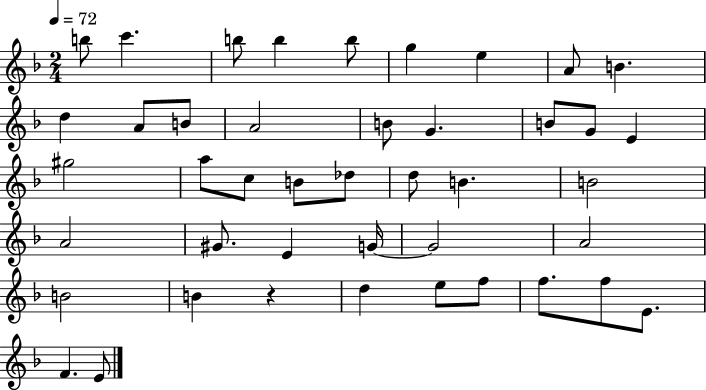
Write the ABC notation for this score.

X:1
T:
M:2/4
L:1/8
Q:1/4=72
K:F
=b c'3 | =b =b2 =b | g2 e2 | A =B3 |
d2 A =B | A4 | =B G3 | =B G E2 |
^g4 | a c =B _d | d =B3 | =B4 |
A4 | ^G3/2 E2 =G/2- | G4 | A4 |
=B4 | =B2 z2 | d2 e f | f3/2 f E3/2 |
F3 E |]